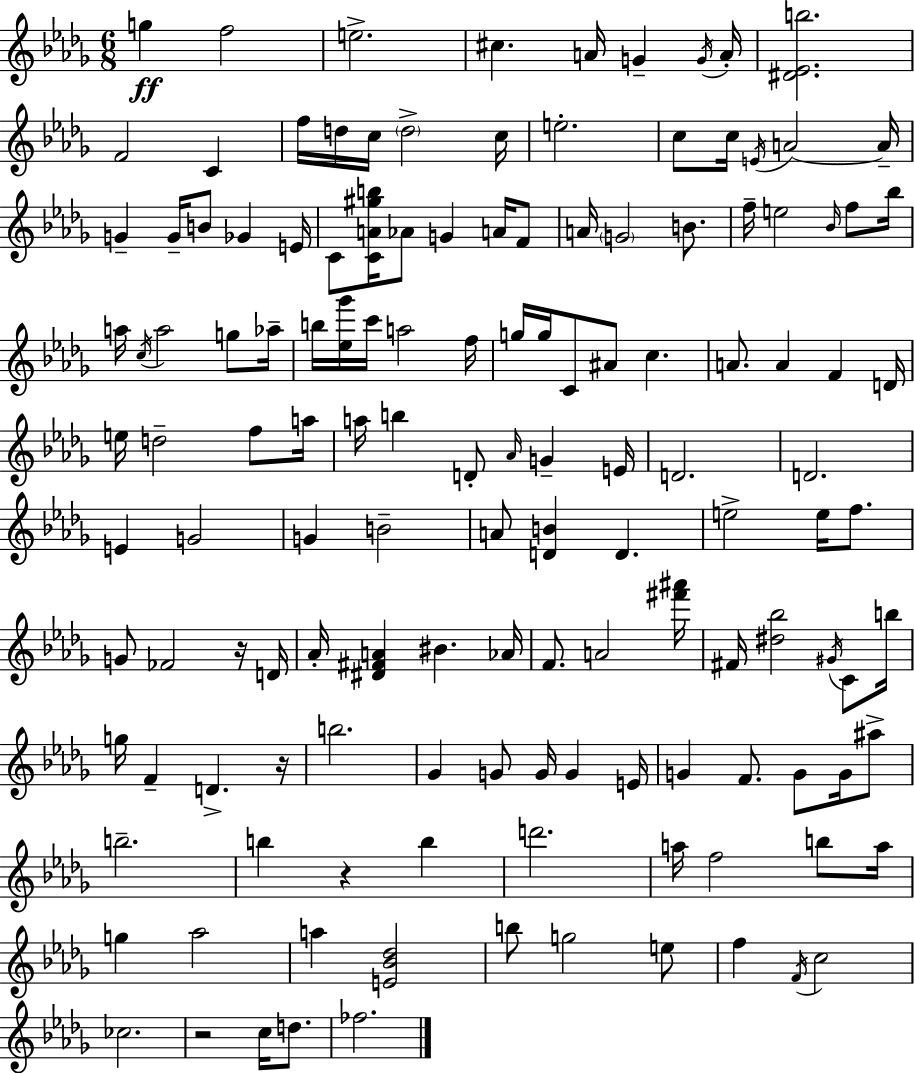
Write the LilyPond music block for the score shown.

{
  \clef treble
  \numericTimeSignature
  \time 6/8
  \key bes \minor
  g''4\ff f''2 | e''2.-> | cis''4. a'16 g'4-- \acciaccatura { g'16 } a'16-. | <dis' ees' b''>2. | \break f'2 c'4 | f''16 d''16 c''16 \parenthesize d''2-> c''16 | e''2.-. | c''8 c''16 \acciaccatura { e'16 } a'2~ a'16-- | \break g'4-- g'16-- b'8 ges'4 e'16 | c'8 <c' a' gis'' b''>16 aes'8 g'4 a'16 f'8 | a'16 \parenthesize g'2 b'8. | f''16-- e''2 \grace { bes'16 } f''8 bes''16 | \break a''16 \acciaccatura { c''16 } a''2 g''8 aes''16-- | b''16 <ees'' ges'''>16 c'''16 a''2 f''16 | g''16 g''16 c'8 ais'8 c''4. | a'8. a'4 f'4 d'16 | \break e''16 d''2-- f''8 a''16 | a''16 b''4 d'8-. \grace { aes'16 } g'4-- e'16 | d'2. | d'2. | \break e'4 g'2 | g'4 b'2-- | a'8 <d' b'>4 d'4. | e''2-> e''16 f''8. | \break g'8 fes'2 r16 d'16 | aes'16-. <dis' fis' a'>4 bis'4. aes'16 | f'8. a'2 <fis''' ais'''>16 | fis'16 <dis'' bes''>2 \acciaccatura { gis'16 } c'8 b''16 | \break g''16 f'4-- d'4.-> r16 | b''2. | ges'4 g'8 g'16 g'4 e'16 | g'4 f'8. g'8 g'16 ais''8-> | \break b''2.-- | b''4 r4 b''4 | d'''2. | a''16 f''2 b''8 a''16 | \break g''4 aes''2 | a''4 <e' bes' des''>2 | b''8 g''2 e''8 | f''4 \acciaccatura { f'16 } c''2 | \break ces''2. | r2 c''16 d''8. | fes''2. | \bar "|."
}